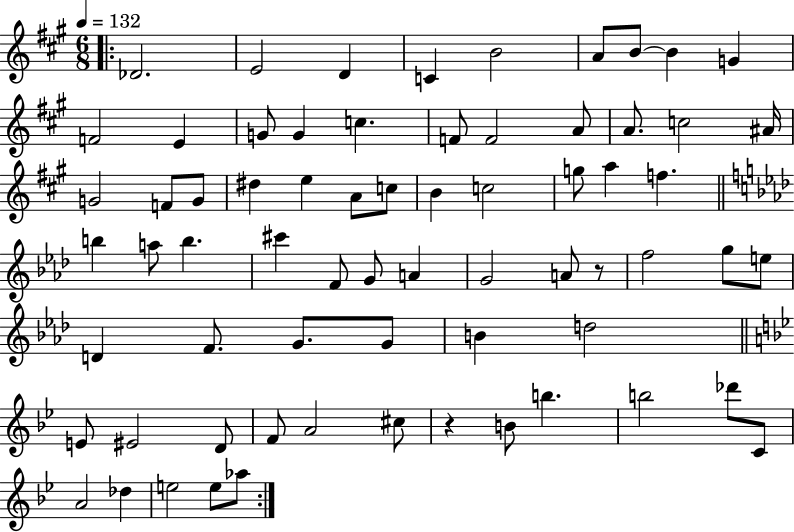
{
  \clef treble
  \numericTimeSignature
  \time 6/8
  \key a \major
  \tempo 4 = 132
  \repeat volta 2 { \bar ".|:" des'2. | e'2 d'4 | c'4 b'2 | a'8 b'8~ b'4 g'4 | \break f'2 e'4 | g'8 g'4 c''4. | f'8 f'2 a'8 | a'8. c''2 ais'16 | \break g'2 f'8 g'8 | dis''4 e''4 a'8 c''8 | b'4 c''2 | g''8 a''4 f''4. | \break \bar "||" \break \key aes \major b''4 a''8 b''4. | cis'''4 f'8 g'8 a'4 | g'2 a'8 r8 | f''2 g''8 e''8 | \break d'4 f'8. g'8. g'8 | b'4 d''2 | \bar "||" \break \key g \minor e'8 eis'2 d'8 | f'8 a'2 cis''8 | r4 b'8 b''4. | b''2 des'''8 c'8 | \break a'2 des''4 | e''2 e''8 aes''8 | }
}